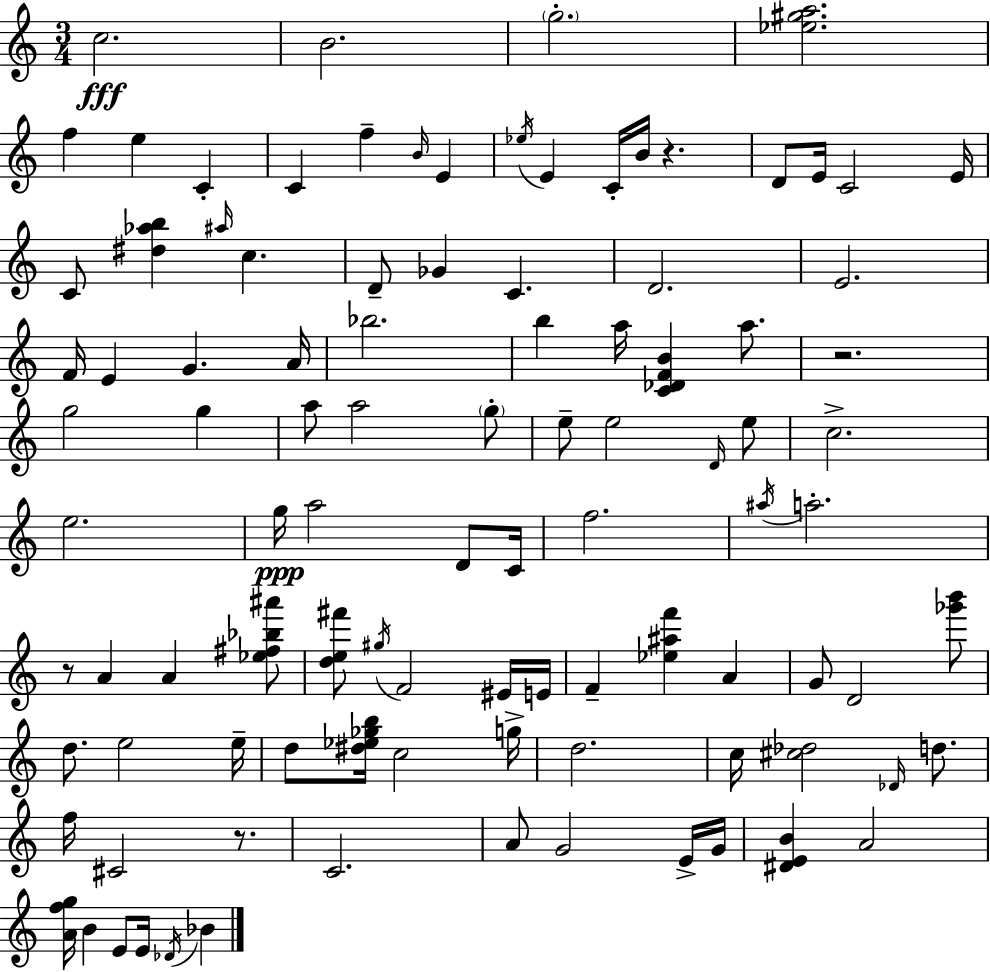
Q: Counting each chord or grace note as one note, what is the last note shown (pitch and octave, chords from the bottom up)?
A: Bb4